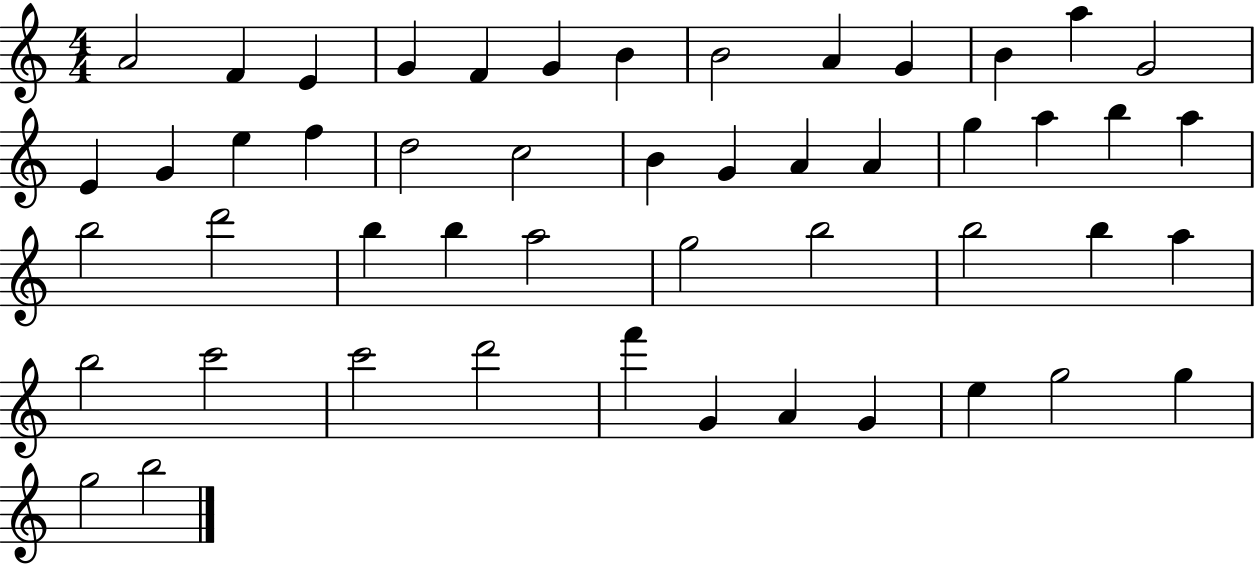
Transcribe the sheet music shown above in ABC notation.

X:1
T:
M:4/4
L:1/8
K:C
A4 F2 E2 | G2 F2 G2 B2 | B4 A2 G2 | B2 a2 G4 |
E2 G2 e2 f2 | d4 c4 | B2 G2 A2 A2 | g2 a2 b2 a2 |
b4 d'4 | b2 b2 a4 | g4 b4 | b4 b2 a2 |
b4 c'4 | c'4 d'4 | f'2 G2 A2 G2 | e2 g4 g2 |
g4 b4 |]